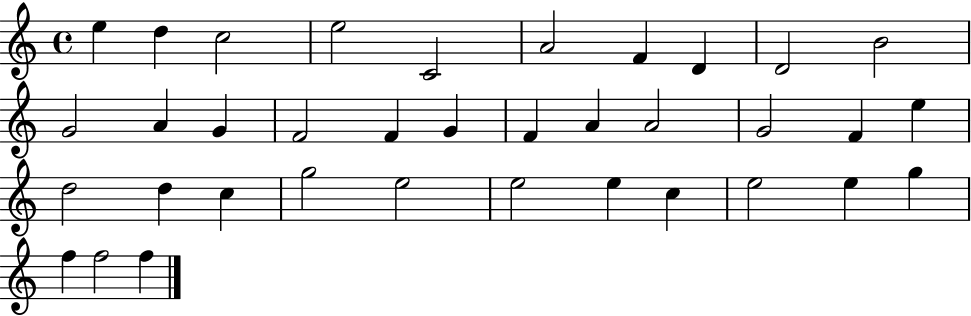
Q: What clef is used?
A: treble